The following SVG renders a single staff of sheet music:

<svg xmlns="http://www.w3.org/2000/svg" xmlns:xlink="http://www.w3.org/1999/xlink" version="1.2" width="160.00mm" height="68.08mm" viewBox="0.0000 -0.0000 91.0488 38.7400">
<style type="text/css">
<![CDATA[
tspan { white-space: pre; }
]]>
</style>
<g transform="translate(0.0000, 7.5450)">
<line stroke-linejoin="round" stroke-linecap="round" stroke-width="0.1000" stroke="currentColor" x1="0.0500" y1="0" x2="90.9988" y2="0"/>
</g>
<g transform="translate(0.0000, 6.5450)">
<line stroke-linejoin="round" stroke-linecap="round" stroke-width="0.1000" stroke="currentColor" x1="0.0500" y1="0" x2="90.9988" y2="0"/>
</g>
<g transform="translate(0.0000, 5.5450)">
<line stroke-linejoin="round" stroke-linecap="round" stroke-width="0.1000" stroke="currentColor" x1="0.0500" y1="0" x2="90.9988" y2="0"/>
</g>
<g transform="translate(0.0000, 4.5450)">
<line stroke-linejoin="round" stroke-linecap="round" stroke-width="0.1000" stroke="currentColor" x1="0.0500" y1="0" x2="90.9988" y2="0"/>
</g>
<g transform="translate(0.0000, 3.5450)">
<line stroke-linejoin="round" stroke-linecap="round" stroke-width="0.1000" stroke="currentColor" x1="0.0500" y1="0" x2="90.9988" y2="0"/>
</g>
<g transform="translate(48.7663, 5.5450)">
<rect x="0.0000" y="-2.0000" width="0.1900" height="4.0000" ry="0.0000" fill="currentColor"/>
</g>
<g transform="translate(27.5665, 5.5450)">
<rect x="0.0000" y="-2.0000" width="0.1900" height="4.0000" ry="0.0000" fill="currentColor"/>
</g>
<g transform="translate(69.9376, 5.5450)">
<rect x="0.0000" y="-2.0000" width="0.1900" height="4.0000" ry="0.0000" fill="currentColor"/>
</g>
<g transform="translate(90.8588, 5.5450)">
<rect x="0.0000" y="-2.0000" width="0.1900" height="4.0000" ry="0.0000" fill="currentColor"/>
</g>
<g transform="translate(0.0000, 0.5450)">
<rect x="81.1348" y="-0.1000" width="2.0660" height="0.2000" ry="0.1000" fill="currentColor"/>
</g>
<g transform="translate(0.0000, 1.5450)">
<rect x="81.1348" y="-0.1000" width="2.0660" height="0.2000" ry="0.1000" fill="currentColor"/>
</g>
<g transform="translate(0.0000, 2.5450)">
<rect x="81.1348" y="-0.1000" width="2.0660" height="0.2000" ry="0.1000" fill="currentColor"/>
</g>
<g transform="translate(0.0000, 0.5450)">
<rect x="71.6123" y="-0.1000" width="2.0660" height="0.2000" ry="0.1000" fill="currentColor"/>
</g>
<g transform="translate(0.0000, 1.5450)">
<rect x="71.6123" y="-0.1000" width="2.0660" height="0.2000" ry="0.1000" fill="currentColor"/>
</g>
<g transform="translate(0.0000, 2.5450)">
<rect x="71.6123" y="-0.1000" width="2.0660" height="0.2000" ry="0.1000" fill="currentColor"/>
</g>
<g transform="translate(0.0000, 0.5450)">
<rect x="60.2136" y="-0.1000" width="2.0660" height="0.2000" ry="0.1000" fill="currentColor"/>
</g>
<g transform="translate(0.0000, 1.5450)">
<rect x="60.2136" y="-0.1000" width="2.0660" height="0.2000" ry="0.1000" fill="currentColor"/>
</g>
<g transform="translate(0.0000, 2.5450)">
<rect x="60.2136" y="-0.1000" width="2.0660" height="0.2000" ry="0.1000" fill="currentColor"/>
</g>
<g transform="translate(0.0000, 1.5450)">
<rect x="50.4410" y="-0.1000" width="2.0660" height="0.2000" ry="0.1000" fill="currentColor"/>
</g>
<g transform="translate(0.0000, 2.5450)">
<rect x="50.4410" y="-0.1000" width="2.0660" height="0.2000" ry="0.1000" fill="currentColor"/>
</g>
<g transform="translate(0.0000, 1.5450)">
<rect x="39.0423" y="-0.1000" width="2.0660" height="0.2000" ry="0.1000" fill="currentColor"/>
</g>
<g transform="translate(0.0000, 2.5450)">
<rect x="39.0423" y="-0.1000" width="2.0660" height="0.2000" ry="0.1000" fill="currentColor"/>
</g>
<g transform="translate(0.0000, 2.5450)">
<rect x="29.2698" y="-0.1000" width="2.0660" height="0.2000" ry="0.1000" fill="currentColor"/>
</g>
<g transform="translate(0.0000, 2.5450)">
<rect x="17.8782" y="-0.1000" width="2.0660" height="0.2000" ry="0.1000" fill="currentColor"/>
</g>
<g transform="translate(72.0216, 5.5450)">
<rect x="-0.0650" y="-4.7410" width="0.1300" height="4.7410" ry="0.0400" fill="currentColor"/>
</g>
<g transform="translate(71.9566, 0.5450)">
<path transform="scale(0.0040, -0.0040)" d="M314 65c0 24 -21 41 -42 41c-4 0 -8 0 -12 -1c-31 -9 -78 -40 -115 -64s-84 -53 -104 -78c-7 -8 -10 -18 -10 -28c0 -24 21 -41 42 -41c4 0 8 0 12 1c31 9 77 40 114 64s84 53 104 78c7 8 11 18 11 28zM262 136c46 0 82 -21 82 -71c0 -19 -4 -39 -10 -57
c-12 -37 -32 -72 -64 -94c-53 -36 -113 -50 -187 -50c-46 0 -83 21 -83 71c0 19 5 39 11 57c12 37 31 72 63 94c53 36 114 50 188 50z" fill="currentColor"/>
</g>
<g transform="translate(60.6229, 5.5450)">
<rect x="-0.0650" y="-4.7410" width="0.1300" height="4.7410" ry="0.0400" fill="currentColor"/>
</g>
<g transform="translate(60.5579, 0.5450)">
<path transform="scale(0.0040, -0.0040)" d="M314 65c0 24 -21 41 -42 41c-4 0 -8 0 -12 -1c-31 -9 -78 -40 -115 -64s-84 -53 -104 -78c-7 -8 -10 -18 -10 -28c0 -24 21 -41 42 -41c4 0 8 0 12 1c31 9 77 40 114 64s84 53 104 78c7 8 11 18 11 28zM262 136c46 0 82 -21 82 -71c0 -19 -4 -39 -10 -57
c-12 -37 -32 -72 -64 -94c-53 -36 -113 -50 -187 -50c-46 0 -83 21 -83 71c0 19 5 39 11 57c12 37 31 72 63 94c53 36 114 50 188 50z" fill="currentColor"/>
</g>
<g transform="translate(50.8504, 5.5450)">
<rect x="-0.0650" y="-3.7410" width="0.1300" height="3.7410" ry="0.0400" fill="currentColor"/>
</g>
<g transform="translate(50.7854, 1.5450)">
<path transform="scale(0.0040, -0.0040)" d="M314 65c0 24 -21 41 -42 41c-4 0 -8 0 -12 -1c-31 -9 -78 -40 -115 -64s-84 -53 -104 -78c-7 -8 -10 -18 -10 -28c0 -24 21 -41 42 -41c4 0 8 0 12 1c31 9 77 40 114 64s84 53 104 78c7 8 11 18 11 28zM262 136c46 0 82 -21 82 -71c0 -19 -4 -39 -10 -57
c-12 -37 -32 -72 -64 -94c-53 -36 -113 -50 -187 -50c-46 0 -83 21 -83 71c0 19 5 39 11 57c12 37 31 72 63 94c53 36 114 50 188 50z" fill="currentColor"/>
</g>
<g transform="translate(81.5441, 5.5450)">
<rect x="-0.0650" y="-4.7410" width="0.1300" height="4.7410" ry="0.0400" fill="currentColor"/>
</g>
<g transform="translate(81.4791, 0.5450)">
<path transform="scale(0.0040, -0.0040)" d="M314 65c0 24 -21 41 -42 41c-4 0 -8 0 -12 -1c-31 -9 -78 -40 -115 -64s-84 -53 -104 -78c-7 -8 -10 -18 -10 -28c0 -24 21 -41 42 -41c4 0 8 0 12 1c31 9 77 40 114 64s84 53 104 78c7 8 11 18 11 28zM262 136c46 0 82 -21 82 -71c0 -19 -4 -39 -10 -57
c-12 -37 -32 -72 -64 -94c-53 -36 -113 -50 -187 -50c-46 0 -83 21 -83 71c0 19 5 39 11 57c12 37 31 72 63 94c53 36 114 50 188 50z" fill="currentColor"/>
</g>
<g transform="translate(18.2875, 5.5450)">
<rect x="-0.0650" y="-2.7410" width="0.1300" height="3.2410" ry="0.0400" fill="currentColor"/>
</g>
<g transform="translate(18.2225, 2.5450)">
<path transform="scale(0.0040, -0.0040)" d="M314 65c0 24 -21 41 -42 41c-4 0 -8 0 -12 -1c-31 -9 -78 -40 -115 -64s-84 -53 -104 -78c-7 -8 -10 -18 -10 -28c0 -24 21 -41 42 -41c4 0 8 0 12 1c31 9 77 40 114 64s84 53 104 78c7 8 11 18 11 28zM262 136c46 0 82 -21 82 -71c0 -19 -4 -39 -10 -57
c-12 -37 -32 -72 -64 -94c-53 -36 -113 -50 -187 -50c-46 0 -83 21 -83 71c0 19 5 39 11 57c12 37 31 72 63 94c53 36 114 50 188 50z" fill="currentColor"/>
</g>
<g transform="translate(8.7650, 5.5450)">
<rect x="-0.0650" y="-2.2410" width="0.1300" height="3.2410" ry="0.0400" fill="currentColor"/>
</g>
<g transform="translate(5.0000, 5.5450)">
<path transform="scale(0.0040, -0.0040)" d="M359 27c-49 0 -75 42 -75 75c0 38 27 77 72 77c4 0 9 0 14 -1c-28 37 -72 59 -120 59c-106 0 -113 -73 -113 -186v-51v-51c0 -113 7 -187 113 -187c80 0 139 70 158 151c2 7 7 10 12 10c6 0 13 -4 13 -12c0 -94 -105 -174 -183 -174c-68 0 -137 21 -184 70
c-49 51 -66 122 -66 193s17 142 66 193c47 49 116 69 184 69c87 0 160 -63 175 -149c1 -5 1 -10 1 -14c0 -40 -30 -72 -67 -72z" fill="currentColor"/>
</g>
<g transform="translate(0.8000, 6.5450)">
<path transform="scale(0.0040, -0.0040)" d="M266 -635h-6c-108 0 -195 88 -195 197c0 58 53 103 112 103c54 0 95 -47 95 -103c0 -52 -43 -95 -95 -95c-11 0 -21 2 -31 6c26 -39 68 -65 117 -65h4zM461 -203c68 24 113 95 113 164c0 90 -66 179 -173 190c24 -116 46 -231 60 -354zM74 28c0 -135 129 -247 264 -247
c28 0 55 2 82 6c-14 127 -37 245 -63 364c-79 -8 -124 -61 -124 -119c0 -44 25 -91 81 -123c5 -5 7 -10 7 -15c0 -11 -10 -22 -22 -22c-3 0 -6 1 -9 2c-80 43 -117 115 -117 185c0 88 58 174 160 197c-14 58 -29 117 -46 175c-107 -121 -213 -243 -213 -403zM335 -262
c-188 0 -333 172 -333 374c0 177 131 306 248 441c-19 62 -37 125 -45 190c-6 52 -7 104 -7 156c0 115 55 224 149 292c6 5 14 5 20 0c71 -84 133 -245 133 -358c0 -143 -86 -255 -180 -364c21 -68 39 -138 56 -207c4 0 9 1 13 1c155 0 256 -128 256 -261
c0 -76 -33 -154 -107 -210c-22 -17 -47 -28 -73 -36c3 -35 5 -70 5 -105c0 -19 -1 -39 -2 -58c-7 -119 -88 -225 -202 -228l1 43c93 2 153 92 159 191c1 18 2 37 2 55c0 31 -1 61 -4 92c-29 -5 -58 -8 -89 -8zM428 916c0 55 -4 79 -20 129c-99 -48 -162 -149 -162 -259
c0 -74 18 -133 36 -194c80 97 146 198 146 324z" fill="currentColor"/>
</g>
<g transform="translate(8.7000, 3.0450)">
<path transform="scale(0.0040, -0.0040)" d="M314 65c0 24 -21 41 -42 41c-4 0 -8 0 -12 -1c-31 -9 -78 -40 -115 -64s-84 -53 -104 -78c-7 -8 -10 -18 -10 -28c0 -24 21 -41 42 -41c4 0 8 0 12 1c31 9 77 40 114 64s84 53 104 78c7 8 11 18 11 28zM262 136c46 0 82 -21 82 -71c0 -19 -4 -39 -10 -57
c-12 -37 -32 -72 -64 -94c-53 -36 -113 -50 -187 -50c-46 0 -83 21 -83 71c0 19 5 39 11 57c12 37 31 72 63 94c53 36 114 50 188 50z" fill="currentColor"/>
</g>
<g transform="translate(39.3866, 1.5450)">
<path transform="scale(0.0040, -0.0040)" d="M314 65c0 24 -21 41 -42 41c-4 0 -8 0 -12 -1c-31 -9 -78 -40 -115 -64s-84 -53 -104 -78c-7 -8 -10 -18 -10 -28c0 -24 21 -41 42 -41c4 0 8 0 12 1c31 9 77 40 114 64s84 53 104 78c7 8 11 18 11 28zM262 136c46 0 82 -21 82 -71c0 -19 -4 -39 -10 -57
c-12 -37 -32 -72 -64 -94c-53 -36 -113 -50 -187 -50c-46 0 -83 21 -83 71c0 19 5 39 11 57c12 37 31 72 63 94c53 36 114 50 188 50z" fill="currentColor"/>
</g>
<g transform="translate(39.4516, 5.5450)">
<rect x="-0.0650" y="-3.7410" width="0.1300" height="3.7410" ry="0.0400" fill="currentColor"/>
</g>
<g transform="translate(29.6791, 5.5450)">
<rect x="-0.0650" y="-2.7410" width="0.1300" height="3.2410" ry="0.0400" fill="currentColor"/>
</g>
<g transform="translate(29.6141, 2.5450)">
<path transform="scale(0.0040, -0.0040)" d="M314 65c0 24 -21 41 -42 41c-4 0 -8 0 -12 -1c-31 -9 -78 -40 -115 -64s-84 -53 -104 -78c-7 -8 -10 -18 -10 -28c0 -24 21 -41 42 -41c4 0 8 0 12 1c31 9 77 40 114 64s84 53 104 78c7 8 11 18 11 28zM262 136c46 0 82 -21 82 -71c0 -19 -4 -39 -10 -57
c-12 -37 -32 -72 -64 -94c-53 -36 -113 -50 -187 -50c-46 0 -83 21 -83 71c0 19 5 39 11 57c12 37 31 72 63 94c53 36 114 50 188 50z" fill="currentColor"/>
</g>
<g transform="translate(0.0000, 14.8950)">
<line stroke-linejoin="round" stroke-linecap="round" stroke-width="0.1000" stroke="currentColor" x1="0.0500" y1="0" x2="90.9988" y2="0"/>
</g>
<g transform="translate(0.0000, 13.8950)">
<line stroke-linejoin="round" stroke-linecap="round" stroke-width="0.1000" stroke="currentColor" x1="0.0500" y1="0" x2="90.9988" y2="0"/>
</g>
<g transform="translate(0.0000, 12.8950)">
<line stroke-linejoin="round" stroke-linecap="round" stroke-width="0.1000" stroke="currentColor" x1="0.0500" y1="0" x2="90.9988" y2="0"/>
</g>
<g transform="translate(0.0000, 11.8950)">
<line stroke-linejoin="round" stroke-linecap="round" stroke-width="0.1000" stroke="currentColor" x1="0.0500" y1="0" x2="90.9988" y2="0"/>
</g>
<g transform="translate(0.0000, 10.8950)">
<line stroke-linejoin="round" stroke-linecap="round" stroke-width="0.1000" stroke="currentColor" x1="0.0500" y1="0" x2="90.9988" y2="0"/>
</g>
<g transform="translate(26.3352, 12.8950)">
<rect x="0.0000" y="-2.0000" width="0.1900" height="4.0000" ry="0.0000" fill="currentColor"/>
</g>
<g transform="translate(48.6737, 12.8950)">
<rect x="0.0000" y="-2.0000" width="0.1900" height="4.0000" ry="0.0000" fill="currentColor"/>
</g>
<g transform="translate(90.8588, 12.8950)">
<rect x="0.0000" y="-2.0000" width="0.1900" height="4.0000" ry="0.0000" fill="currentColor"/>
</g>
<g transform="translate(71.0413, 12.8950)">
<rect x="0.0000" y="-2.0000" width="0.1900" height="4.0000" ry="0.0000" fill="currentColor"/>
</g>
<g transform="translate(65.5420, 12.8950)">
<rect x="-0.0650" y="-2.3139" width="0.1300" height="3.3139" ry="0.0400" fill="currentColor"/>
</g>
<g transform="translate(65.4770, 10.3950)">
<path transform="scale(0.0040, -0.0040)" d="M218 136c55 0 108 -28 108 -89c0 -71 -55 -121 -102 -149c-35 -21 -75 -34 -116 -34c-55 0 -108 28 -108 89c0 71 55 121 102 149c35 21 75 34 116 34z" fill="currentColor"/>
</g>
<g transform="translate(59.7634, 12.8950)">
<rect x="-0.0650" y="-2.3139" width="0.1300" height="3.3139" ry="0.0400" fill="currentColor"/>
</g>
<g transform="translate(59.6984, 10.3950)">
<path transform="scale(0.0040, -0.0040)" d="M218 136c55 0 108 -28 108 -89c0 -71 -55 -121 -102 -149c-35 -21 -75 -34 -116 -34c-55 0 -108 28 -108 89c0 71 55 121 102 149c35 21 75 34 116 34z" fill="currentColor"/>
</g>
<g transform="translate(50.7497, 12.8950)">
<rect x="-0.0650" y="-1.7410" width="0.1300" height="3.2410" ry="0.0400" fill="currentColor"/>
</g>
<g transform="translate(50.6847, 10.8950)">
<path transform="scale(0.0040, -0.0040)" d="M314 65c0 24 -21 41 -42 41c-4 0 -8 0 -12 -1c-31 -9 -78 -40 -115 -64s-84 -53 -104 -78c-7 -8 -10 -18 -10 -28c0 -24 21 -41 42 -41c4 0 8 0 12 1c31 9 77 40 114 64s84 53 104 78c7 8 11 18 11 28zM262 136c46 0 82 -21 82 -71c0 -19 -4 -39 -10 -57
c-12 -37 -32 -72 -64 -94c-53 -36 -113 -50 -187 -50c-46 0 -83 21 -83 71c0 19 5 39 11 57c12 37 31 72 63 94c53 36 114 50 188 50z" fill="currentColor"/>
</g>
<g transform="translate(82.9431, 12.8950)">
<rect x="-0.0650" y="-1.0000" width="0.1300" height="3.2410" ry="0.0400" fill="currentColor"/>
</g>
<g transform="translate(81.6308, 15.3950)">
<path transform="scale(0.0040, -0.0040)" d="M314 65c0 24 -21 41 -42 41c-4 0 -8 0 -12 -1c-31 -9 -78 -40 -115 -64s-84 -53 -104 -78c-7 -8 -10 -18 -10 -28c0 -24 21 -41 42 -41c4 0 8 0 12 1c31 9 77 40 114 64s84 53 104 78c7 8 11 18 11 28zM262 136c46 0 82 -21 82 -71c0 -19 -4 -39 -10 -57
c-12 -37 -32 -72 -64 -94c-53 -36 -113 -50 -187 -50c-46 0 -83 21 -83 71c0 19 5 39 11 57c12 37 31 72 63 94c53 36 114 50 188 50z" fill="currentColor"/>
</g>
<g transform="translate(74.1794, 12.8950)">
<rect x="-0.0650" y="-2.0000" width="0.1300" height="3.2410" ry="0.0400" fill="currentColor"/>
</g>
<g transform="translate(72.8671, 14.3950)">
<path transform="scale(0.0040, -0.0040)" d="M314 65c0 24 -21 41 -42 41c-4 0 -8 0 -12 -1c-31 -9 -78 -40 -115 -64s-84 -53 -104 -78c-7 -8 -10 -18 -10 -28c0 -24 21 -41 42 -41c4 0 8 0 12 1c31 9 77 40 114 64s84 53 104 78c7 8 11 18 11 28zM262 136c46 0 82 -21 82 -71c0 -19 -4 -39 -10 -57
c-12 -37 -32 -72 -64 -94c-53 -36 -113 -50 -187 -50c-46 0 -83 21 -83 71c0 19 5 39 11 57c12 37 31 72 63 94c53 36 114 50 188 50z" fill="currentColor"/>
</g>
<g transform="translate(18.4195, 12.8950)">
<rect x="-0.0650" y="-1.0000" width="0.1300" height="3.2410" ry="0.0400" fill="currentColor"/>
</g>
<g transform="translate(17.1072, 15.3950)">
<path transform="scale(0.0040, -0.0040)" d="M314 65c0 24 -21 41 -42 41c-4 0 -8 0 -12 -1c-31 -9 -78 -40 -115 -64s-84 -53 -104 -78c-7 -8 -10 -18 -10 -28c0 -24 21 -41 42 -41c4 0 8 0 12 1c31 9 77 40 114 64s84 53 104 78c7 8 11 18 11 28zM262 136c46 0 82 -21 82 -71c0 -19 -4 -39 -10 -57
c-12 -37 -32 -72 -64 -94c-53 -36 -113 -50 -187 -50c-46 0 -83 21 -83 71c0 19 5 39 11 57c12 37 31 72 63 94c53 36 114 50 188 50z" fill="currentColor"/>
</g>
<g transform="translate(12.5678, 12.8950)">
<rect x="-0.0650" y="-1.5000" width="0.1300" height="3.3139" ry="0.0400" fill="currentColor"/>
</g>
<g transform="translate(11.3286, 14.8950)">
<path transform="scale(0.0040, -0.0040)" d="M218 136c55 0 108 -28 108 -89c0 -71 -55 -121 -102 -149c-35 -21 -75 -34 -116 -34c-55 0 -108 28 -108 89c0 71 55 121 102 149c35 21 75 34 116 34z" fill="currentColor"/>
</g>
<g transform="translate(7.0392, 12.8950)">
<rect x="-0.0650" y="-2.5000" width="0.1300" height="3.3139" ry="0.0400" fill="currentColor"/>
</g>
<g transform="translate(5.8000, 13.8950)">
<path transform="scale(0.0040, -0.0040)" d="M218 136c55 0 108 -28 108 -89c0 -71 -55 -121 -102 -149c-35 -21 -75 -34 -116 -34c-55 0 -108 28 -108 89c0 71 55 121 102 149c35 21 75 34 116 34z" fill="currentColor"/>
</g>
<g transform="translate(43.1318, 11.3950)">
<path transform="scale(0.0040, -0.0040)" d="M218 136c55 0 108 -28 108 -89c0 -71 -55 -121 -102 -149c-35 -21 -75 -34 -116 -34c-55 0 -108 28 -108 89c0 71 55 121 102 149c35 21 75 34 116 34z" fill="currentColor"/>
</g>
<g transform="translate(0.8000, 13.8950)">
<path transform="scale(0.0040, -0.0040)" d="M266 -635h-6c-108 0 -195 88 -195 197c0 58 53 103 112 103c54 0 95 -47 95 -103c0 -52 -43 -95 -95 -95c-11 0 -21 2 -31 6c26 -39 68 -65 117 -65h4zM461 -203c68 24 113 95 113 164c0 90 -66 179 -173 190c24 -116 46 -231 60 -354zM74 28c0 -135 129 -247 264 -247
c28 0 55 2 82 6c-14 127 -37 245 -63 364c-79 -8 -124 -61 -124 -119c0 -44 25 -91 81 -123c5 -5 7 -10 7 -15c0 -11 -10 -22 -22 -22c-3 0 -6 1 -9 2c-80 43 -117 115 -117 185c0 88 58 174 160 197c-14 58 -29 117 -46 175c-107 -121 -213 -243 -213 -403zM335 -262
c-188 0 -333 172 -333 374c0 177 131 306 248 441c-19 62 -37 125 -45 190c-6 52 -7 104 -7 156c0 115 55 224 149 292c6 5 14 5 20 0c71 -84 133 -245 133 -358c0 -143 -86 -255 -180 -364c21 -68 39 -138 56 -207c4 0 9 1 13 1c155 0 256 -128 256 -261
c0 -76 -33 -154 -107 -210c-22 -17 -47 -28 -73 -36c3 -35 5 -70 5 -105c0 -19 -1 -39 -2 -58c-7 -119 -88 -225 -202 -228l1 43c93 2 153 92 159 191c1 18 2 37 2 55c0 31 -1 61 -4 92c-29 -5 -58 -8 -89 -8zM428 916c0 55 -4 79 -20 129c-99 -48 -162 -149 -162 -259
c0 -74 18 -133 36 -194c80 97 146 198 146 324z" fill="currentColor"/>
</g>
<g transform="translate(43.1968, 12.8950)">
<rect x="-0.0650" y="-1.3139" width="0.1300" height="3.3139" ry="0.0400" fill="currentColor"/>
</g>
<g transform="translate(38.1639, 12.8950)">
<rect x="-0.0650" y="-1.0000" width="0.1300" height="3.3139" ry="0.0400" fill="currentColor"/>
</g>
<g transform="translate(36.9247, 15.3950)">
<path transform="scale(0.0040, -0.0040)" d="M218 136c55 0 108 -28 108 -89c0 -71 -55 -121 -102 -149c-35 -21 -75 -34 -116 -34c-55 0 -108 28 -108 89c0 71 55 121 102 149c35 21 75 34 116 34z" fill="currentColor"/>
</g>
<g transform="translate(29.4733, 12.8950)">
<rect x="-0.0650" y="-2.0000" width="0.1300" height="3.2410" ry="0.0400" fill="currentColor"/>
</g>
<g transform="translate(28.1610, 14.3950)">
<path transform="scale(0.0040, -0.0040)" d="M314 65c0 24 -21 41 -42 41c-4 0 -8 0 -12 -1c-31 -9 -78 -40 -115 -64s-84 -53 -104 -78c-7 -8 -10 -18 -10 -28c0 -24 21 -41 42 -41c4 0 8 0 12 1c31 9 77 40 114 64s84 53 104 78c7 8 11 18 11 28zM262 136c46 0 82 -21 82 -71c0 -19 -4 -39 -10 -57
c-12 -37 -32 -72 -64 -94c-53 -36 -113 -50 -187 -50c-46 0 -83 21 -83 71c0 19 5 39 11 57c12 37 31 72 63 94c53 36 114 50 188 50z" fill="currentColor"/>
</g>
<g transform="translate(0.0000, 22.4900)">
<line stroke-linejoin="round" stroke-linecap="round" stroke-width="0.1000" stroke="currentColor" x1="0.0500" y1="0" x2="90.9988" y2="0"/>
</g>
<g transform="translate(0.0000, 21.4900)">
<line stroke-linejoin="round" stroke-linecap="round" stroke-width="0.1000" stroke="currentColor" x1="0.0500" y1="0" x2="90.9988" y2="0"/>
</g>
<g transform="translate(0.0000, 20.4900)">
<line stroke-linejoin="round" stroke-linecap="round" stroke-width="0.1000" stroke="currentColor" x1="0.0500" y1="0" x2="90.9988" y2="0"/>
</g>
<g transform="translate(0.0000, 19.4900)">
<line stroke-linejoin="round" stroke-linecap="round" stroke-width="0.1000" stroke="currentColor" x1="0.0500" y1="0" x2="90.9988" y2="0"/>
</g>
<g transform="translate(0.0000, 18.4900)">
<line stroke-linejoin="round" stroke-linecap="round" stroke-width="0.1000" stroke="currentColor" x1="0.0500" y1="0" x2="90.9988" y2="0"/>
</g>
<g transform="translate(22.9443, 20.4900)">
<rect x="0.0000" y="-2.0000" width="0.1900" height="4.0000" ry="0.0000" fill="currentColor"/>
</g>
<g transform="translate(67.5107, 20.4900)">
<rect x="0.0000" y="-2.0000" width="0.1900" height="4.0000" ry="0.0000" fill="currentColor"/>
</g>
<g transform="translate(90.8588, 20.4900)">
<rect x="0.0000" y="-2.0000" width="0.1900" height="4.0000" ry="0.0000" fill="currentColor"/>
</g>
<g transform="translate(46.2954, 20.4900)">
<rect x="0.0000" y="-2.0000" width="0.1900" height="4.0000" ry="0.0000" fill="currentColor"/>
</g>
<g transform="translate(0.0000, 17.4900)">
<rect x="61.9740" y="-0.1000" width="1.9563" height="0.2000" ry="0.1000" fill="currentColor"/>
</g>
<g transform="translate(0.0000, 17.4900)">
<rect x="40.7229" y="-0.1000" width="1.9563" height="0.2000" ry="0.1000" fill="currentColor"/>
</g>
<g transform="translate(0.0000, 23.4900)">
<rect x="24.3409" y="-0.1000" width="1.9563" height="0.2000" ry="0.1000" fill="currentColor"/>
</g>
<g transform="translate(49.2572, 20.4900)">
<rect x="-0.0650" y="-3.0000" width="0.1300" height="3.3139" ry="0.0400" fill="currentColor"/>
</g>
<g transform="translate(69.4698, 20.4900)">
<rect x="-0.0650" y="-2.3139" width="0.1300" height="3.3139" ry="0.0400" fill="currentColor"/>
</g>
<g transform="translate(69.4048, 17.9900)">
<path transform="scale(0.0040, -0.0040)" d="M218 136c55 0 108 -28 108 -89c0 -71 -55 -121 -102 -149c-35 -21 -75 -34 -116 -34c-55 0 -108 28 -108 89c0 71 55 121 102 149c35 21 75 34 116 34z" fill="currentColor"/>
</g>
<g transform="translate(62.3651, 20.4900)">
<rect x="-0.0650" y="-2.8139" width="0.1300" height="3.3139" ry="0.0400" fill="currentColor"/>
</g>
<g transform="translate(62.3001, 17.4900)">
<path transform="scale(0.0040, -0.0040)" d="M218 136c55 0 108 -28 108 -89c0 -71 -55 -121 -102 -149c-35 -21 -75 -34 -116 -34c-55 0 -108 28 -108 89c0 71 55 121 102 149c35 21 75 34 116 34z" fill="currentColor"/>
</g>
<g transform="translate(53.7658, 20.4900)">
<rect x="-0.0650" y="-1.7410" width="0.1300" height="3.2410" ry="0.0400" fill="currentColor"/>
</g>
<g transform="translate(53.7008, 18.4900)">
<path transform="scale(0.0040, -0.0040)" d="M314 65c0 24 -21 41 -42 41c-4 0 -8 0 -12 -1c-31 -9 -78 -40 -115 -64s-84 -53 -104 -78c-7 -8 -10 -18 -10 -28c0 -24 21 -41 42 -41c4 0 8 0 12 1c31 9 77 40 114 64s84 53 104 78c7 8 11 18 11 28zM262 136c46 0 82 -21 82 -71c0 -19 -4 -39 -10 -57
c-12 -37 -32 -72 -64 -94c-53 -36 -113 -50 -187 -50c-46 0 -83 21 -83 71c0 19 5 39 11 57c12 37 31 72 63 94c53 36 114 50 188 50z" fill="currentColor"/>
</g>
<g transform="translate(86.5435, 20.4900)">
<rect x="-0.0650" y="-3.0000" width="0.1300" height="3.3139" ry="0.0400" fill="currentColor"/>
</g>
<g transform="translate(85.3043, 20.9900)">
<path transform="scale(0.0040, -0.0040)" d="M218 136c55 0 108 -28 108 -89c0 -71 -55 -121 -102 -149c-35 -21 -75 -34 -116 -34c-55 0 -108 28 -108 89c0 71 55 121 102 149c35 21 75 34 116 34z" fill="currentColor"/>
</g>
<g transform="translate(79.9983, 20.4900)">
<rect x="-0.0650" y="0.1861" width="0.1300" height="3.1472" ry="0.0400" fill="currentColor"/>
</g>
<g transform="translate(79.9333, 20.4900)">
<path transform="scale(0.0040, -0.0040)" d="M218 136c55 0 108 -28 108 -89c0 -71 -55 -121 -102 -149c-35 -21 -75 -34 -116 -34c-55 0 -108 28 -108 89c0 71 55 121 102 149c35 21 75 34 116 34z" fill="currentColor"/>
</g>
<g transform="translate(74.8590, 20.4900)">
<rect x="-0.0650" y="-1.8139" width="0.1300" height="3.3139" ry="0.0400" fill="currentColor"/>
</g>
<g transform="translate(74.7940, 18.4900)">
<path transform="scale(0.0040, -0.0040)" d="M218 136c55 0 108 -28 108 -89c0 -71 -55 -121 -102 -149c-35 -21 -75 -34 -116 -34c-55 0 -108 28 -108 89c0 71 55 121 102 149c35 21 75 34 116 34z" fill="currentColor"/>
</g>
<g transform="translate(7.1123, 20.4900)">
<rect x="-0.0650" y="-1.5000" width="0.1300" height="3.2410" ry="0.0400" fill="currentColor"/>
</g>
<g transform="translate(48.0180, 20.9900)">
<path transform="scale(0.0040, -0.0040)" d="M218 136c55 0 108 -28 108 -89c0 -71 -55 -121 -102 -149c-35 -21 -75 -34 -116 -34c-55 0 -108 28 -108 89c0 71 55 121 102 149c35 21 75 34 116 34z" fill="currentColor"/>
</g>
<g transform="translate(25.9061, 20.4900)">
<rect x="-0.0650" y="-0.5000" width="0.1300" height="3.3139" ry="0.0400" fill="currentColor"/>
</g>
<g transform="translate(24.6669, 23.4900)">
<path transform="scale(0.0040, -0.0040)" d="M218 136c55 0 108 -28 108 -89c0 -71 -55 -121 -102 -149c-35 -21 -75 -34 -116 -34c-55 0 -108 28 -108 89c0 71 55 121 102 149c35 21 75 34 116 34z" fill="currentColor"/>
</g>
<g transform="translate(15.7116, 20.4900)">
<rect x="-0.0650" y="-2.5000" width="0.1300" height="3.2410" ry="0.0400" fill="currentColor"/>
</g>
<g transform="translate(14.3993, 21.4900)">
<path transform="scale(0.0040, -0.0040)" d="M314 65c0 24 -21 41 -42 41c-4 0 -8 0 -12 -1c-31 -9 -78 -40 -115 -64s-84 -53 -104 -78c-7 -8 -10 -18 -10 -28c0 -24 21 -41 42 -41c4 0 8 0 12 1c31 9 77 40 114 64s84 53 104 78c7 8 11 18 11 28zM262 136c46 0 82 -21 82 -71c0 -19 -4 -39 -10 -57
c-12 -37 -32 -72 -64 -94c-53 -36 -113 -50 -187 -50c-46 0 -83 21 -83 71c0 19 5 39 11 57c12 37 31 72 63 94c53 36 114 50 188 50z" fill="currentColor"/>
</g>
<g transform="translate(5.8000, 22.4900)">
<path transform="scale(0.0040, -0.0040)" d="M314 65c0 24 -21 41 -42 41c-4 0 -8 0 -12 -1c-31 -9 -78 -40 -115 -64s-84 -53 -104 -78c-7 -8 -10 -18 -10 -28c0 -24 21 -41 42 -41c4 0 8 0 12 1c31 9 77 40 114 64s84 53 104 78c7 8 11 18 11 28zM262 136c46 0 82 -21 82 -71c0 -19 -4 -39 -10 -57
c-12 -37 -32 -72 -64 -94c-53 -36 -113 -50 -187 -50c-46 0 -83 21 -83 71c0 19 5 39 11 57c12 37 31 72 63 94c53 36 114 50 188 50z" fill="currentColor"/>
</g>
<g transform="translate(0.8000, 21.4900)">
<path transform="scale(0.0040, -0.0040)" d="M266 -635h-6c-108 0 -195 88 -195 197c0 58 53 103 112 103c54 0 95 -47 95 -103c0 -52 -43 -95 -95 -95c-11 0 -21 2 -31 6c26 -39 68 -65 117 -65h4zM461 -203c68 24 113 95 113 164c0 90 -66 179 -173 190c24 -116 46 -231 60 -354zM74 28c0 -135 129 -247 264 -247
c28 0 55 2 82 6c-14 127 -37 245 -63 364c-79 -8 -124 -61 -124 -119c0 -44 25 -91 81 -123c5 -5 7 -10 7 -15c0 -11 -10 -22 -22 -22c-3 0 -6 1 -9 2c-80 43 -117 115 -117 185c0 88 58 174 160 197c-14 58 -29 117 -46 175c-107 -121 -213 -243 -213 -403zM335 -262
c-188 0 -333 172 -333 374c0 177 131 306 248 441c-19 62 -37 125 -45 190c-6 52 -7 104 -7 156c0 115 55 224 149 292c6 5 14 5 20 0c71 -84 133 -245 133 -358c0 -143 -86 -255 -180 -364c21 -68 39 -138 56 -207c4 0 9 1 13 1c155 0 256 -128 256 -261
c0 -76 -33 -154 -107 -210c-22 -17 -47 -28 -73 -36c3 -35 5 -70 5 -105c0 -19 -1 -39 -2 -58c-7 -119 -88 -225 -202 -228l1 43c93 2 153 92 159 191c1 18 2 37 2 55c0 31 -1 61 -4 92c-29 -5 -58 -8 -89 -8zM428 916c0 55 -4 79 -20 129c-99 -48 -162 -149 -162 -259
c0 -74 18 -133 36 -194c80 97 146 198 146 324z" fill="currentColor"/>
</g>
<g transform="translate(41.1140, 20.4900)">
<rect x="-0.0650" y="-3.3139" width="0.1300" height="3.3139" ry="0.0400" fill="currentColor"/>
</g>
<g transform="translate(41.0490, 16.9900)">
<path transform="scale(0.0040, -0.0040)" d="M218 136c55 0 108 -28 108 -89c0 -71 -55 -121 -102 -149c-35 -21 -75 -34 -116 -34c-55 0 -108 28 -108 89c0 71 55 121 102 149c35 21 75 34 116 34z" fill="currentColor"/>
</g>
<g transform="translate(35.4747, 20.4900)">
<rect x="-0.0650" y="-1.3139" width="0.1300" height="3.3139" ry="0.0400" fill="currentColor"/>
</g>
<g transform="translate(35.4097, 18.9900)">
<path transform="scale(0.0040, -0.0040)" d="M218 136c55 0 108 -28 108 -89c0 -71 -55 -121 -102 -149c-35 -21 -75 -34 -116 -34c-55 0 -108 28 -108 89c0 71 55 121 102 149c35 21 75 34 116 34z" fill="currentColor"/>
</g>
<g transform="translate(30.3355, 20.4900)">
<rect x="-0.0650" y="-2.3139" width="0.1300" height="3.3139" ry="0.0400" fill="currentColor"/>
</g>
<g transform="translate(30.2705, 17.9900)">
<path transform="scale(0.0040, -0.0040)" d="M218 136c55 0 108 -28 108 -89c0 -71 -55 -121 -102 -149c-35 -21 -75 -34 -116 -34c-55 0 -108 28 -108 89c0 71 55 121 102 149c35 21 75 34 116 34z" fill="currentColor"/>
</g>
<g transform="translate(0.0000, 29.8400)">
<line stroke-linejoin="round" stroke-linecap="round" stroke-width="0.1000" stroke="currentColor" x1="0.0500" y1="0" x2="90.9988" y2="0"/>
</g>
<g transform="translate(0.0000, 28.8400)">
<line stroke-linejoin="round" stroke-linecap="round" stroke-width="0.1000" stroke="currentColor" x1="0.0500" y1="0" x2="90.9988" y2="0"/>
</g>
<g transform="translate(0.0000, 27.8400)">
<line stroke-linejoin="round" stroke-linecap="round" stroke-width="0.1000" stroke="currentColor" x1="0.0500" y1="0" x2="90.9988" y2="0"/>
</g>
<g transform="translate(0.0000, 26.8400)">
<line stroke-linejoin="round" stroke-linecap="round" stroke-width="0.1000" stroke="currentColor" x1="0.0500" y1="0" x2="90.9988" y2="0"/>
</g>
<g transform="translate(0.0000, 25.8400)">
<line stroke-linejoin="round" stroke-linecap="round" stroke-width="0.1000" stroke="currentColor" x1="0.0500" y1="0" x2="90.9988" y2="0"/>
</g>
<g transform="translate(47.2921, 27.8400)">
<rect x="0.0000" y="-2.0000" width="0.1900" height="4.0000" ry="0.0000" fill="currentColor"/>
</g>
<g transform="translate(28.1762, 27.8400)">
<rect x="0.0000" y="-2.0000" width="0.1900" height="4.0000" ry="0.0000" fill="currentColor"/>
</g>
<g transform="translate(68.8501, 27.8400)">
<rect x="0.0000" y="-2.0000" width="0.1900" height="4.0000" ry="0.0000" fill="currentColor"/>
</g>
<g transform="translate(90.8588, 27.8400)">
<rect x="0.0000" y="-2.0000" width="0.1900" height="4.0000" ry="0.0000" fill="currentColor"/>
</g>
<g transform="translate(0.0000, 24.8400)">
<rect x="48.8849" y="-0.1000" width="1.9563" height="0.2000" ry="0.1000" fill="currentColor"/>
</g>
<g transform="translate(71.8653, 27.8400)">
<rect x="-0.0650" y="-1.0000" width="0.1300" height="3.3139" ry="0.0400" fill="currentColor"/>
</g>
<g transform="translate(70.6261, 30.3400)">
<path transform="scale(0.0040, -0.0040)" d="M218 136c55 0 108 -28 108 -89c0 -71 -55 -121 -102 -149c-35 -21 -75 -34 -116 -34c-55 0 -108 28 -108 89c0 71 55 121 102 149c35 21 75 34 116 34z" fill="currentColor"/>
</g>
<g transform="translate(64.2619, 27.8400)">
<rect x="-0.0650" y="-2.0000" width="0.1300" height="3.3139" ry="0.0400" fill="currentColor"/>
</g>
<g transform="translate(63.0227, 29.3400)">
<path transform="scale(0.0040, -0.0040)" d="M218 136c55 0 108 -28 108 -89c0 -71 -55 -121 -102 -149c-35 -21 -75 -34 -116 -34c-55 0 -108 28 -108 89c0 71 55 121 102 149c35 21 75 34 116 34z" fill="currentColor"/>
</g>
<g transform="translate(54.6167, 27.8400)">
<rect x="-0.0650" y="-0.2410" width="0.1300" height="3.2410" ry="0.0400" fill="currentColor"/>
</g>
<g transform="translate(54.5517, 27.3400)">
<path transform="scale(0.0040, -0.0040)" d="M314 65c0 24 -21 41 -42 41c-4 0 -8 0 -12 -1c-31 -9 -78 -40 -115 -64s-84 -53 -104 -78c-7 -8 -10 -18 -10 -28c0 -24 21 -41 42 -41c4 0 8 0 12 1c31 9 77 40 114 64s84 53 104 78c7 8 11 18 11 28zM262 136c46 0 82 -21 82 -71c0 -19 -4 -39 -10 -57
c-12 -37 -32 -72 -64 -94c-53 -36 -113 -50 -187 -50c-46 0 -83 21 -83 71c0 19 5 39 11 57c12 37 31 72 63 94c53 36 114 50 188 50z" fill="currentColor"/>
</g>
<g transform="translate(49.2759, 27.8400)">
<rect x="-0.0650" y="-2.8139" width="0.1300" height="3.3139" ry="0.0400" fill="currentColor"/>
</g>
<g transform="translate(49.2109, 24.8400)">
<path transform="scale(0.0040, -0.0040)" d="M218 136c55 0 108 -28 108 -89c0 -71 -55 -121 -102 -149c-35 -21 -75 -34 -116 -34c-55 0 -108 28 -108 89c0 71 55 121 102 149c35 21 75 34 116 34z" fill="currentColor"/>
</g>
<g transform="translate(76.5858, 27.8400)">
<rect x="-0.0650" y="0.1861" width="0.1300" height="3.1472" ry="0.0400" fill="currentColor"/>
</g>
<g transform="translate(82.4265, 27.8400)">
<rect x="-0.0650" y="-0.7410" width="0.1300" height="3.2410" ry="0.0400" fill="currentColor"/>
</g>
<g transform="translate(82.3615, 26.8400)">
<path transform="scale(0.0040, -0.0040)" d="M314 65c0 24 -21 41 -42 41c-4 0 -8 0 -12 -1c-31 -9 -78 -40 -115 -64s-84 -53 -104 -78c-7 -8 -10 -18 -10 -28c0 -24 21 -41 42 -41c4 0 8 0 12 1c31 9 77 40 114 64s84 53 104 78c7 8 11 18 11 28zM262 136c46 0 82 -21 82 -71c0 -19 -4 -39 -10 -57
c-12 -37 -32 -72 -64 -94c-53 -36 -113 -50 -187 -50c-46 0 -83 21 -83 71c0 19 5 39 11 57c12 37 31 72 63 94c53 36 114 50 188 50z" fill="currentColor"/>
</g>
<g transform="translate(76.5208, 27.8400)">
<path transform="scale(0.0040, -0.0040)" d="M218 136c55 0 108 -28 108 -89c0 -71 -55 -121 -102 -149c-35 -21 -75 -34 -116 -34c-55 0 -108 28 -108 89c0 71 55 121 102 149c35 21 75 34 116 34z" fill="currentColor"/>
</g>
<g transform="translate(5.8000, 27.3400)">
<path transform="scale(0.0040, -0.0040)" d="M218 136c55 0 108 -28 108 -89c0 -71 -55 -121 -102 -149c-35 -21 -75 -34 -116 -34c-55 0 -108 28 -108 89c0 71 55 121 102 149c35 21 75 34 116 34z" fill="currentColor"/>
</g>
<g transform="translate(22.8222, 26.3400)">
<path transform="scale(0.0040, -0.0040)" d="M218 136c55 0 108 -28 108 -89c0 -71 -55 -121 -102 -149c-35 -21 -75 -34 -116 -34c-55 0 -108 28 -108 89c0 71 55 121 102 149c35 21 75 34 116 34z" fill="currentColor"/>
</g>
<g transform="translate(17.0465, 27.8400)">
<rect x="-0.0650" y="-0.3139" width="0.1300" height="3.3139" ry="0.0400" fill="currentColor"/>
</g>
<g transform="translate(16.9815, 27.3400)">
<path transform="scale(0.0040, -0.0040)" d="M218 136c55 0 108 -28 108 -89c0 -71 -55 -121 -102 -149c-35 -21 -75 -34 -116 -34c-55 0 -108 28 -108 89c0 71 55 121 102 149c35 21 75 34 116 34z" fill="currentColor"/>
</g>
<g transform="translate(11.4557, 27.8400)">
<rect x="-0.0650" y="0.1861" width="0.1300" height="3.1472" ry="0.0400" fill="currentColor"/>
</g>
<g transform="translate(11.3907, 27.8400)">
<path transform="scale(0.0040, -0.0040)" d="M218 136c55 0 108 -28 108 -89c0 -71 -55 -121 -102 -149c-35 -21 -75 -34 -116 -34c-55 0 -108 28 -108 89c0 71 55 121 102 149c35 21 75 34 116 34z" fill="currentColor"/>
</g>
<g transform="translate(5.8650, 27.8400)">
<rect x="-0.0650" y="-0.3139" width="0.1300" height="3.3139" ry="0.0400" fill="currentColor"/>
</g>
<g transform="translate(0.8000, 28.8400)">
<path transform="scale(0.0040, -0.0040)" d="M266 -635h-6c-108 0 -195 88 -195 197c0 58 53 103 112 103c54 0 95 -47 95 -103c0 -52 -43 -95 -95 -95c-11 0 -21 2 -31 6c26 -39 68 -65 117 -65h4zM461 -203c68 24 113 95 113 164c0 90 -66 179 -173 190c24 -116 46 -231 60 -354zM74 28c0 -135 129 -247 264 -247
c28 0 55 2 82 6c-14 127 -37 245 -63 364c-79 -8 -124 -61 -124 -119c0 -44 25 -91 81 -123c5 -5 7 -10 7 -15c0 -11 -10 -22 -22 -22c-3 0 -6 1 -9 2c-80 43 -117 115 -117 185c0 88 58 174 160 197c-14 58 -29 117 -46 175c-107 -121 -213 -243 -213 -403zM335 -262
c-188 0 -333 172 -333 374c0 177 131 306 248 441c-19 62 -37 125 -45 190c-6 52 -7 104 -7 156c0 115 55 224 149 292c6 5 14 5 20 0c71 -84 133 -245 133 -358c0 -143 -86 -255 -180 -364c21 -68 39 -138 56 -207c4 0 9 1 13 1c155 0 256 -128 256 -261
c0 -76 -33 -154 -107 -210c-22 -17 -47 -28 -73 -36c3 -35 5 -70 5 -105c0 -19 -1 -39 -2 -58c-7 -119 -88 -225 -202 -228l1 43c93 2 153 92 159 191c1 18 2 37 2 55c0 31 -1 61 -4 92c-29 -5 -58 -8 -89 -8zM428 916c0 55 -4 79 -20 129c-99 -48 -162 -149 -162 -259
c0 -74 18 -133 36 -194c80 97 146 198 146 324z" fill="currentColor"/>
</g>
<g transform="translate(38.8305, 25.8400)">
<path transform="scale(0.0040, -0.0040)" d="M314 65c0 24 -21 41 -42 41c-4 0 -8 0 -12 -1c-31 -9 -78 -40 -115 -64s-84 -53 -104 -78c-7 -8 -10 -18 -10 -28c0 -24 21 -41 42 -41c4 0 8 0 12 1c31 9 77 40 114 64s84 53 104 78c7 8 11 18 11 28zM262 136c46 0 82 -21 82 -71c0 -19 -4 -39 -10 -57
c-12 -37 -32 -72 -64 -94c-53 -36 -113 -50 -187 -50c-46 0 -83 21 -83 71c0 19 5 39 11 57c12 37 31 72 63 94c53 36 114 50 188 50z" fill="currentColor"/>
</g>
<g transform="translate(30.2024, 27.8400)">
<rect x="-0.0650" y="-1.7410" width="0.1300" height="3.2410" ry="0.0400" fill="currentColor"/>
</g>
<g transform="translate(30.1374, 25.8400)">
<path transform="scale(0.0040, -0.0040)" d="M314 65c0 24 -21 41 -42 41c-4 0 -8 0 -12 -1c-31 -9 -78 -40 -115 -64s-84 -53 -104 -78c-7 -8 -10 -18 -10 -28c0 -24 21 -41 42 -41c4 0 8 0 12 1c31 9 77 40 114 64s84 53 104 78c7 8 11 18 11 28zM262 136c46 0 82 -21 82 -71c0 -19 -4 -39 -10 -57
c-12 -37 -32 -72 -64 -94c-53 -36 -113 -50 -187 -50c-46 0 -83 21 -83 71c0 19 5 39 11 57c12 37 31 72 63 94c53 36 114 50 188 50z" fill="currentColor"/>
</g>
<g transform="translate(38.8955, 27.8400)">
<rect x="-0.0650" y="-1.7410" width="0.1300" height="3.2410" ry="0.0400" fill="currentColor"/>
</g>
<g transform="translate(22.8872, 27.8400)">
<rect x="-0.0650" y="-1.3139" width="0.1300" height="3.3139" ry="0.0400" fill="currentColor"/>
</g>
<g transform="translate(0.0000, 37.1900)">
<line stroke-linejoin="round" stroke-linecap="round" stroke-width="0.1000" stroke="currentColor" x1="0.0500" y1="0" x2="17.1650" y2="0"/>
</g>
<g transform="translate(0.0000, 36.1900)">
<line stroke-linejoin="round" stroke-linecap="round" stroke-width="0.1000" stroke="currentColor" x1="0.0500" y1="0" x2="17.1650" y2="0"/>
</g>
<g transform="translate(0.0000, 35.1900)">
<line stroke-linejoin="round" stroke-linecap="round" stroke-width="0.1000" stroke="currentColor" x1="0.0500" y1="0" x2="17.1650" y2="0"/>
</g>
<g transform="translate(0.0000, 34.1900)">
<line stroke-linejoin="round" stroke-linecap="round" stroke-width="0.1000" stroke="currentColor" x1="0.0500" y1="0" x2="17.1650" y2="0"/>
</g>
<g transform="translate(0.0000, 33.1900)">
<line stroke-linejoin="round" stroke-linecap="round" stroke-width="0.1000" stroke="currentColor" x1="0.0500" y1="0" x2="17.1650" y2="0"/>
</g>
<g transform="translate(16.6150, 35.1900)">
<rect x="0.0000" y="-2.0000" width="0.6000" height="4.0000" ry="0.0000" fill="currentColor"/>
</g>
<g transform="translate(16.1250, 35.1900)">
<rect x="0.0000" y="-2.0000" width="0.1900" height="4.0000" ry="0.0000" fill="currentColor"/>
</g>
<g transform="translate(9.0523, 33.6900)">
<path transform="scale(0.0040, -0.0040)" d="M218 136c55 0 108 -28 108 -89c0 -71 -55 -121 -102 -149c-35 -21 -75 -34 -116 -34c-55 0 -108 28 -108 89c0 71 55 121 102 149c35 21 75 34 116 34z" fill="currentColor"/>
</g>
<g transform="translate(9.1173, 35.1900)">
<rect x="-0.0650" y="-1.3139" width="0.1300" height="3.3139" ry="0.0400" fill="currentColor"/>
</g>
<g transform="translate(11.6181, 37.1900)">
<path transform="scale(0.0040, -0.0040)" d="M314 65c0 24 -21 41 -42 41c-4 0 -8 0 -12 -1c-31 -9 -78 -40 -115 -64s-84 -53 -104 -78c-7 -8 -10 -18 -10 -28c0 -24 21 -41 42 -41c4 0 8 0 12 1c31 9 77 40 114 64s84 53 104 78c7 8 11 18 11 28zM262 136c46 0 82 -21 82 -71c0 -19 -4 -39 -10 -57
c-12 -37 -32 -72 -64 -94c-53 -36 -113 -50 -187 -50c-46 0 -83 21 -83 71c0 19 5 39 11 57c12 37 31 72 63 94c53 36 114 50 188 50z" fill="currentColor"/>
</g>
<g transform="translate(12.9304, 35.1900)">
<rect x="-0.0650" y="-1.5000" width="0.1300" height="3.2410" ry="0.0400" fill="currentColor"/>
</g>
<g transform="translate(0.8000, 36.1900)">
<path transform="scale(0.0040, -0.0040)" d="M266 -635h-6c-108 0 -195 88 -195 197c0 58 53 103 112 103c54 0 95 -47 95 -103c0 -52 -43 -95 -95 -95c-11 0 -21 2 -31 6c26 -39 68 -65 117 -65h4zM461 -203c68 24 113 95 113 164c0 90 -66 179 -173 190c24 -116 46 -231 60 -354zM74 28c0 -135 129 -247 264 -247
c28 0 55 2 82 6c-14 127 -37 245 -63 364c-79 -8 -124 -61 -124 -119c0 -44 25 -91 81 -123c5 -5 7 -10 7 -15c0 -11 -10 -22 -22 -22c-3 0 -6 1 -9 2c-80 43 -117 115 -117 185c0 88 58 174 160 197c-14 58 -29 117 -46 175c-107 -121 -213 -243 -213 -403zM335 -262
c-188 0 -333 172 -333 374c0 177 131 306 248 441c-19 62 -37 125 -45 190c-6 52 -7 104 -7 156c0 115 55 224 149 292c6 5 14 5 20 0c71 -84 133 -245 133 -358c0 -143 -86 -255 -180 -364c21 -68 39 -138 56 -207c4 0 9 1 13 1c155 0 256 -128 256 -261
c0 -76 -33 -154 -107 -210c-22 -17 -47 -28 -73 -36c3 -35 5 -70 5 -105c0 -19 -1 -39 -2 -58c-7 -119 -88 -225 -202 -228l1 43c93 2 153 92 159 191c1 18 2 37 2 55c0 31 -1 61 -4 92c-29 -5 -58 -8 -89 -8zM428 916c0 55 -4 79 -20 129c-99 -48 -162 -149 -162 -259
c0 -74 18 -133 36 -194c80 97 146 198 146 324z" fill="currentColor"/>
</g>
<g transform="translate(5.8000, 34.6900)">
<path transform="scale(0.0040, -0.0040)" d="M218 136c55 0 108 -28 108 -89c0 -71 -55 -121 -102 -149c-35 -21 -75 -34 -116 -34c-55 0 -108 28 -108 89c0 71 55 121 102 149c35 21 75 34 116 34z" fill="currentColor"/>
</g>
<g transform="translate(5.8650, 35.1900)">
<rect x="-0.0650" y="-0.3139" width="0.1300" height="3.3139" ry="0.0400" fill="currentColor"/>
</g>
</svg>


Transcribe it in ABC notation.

X:1
T:
M:C
L:1/8
K:C
g4 a4 | a4 c'4 | c'4 e'4 | e'4 e'4 |
G2 E2 D4 | F4 D2 e2 | f4 g2 g2 | F4 D4 |
E4 G4 | C2 g2 e2 b2 | A2 f4 a2 | g2 f2 B2 A2 |
c2 B2 c2 e2 | f4 f4 | a2 c4 F2 | D2 B2 d4 |
c2 e2 E4 |]